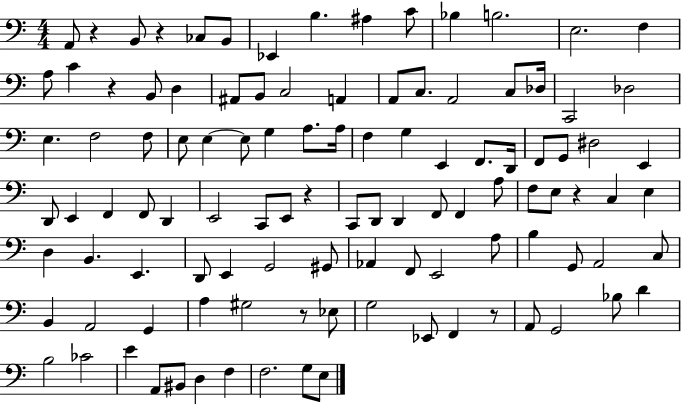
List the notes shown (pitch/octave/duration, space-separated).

A2/e R/q B2/e R/q Cb3/e B2/e Eb2/q B3/q. A#3/q C4/e Bb3/q B3/h. E3/h. F3/q A3/e C4/q R/q B2/e D3/q A#2/e B2/e C3/h A2/q A2/e C3/e. A2/h C3/e Db3/s C2/h Db3/h E3/q. F3/h F3/e E3/e E3/q E3/e G3/q A3/e. A3/s F3/q G3/q E2/q F2/e. D2/s F2/e G2/e D#3/h E2/q D2/e E2/q F2/q F2/e D2/q E2/h C2/e E2/e R/q C2/e D2/e D2/q F2/e F2/q A3/e F3/e E3/e R/q C3/q E3/q D3/q B2/q. E2/q. D2/e E2/q G2/h G#2/e Ab2/q F2/e E2/h A3/e B3/q G2/e A2/h C3/e B2/q A2/h G2/q A3/q G#3/h R/e Eb3/e G3/h Eb2/e F2/q R/e A2/e G2/h Bb3/e D4/q B3/h Cb4/h E4/q A2/e B#2/e D3/q F3/q F3/h. G3/e E3/e